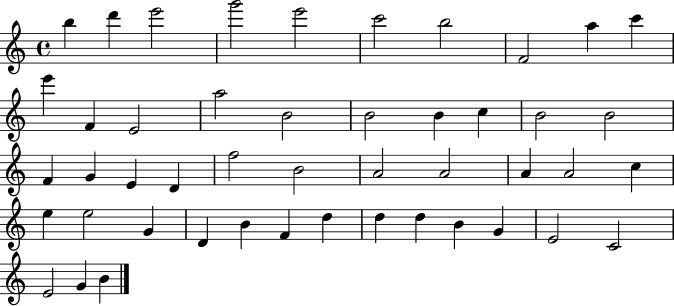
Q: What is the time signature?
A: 4/4